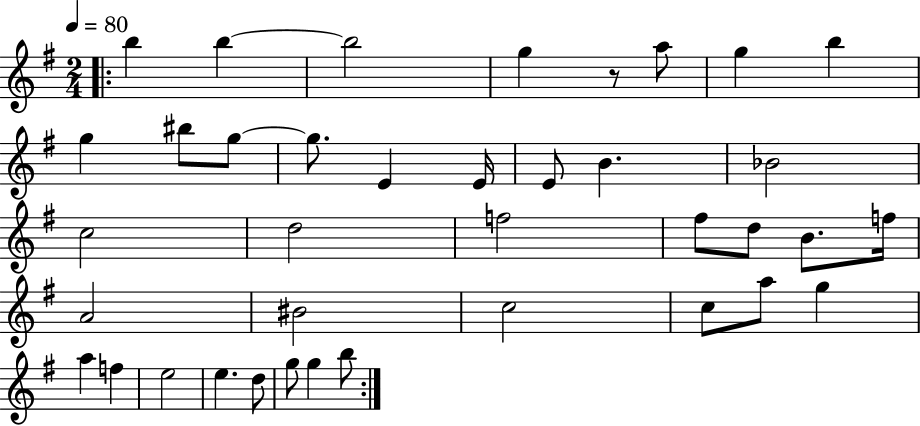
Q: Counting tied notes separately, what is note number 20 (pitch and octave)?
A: F#5